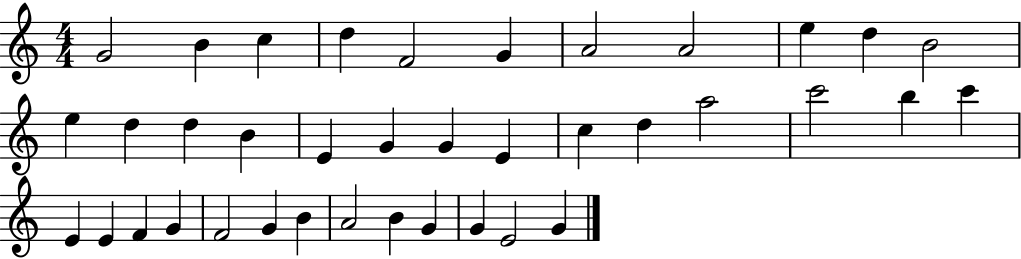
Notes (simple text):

G4/h B4/q C5/q D5/q F4/h G4/q A4/h A4/h E5/q D5/q B4/h E5/q D5/q D5/q B4/q E4/q G4/q G4/q E4/q C5/q D5/q A5/h C6/h B5/q C6/q E4/q E4/q F4/q G4/q F4/h G4/q B4/q A4/h B4/q G4/q G4/q E4/h G4/q